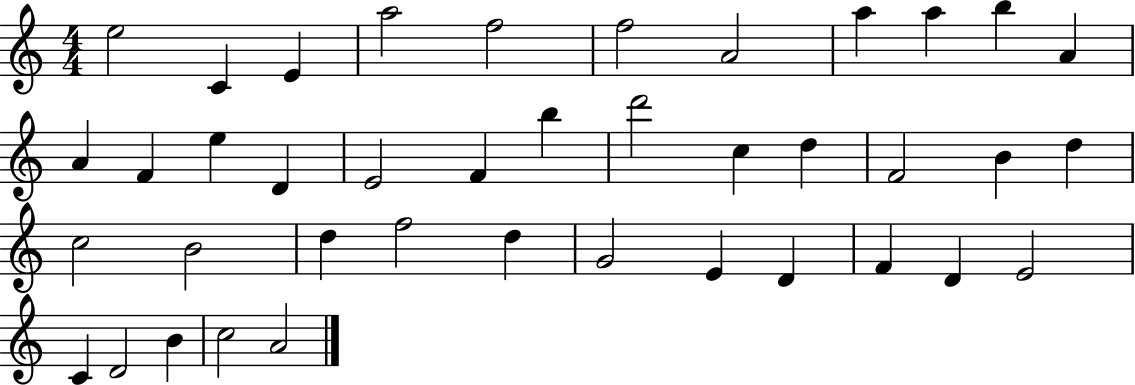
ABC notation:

X:1
T:
M:4/4
L:1/8
K:C
e4 C2 E2 | a4 f4 | f4 A4 | a2 a2 b2 A2 |
A2 F2 e2 D2 | E4 F2 b2 | d'4 c2 d2 | F4 B2 d2 |
c4 B4 | d2 f4 d2 | G4 E2 D2 | F2 D2 E4 |
C2 D4 B2 | c4 A4 |]